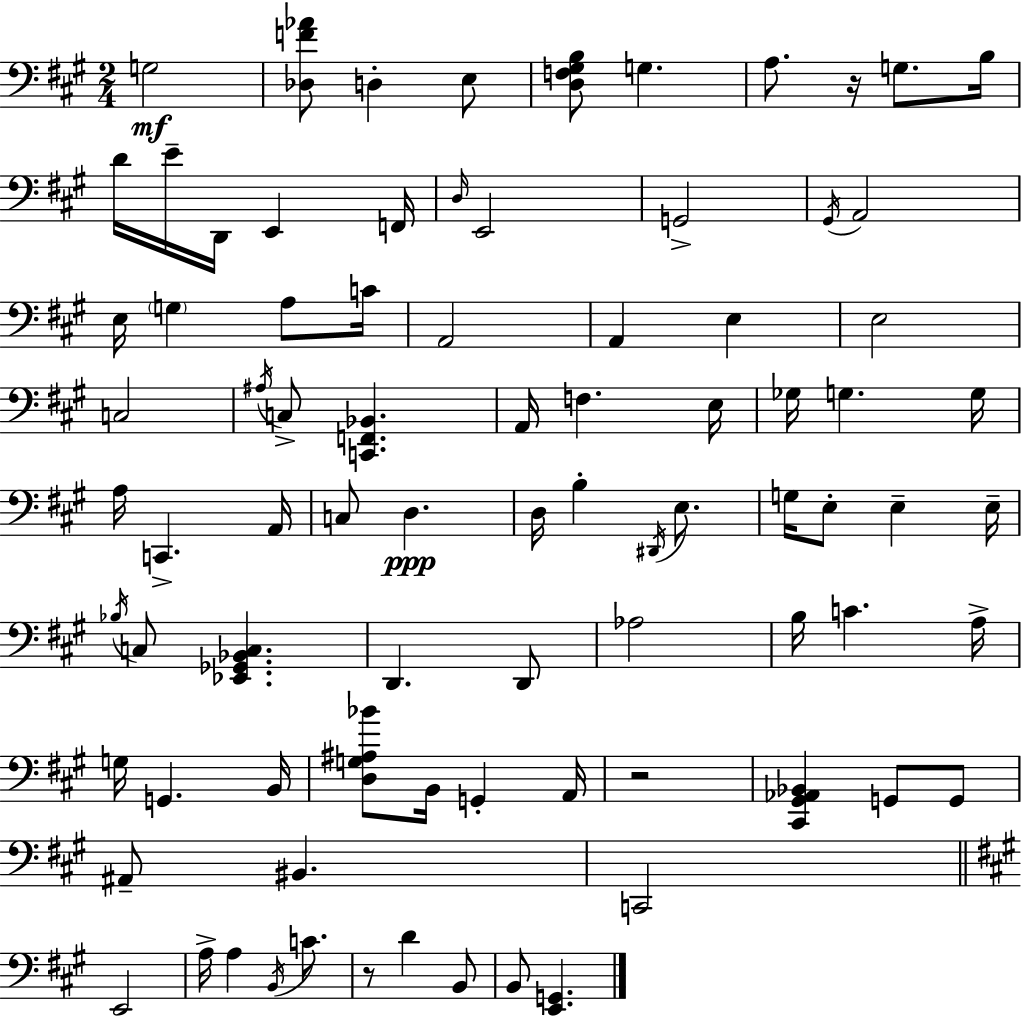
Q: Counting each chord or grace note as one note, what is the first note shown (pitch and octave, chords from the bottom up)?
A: G3